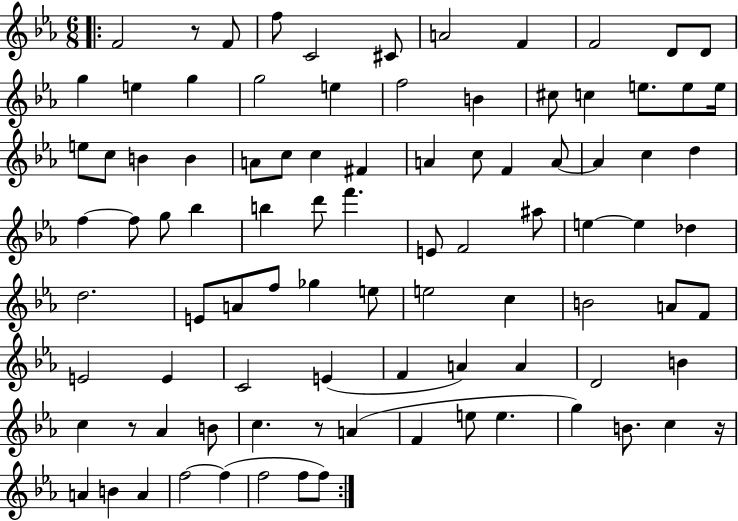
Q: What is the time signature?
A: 6/8